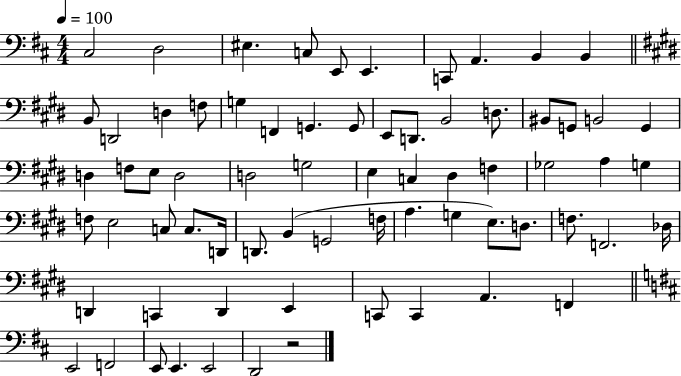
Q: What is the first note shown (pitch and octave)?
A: C#3